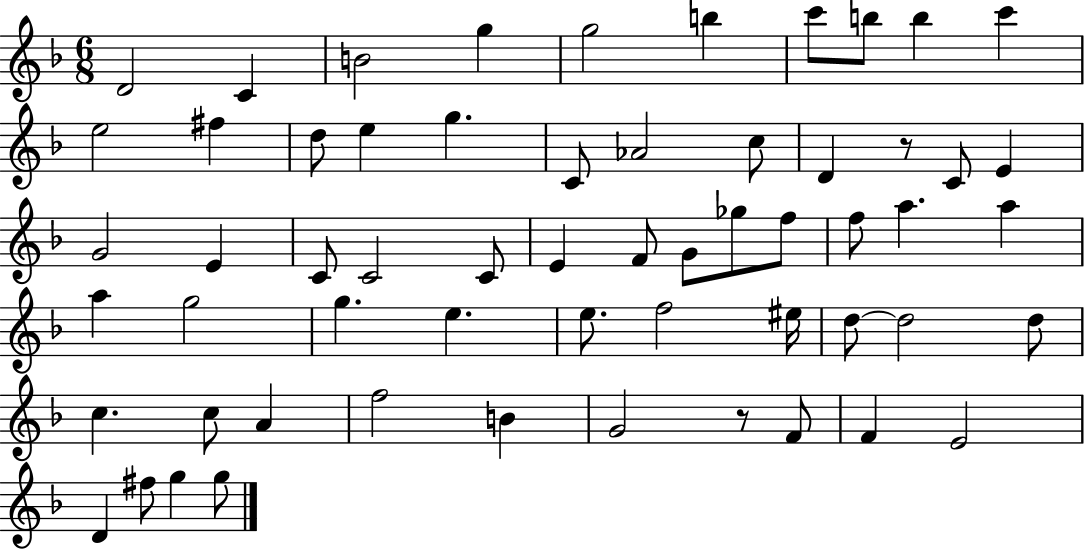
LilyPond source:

{
  \clef treble
  \numericTimeSignature
  \time 6/8
  \key f \major
  d'2 c'4 | b'2 g''4 | g''2 b''4 | c'''8 b''8 b''4 c'''4 | \break e''2 fis''4 | d''8 e''4 g''4. | c'8 aes'2 c''8 | d'4 r8 c'8 e'4 | \break g'2 e'4 | c'8 c'2 c'8 | e'4 f'8 g'8 ges''8 f''8 | f''8 a''4. a''4 | \break a''4 g''2 | g''4. e''4. | e''8. f''2 eis''16 | d''8~ d''2 d''8 | \break c''4. c''8 a'4 | f''2 b'4 | g'2 r8 f'8 | f'4 e'2 | \break d'4 fis''8 g''4 g''8 | \bar "|."
}